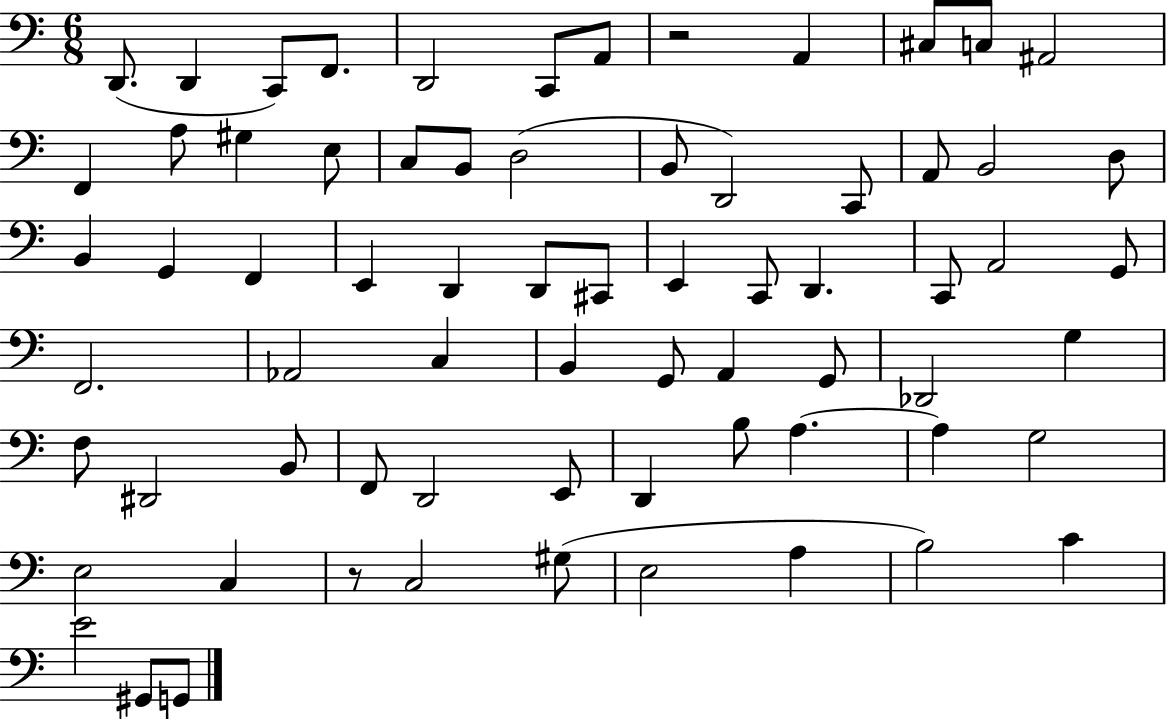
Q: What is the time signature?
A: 6/8